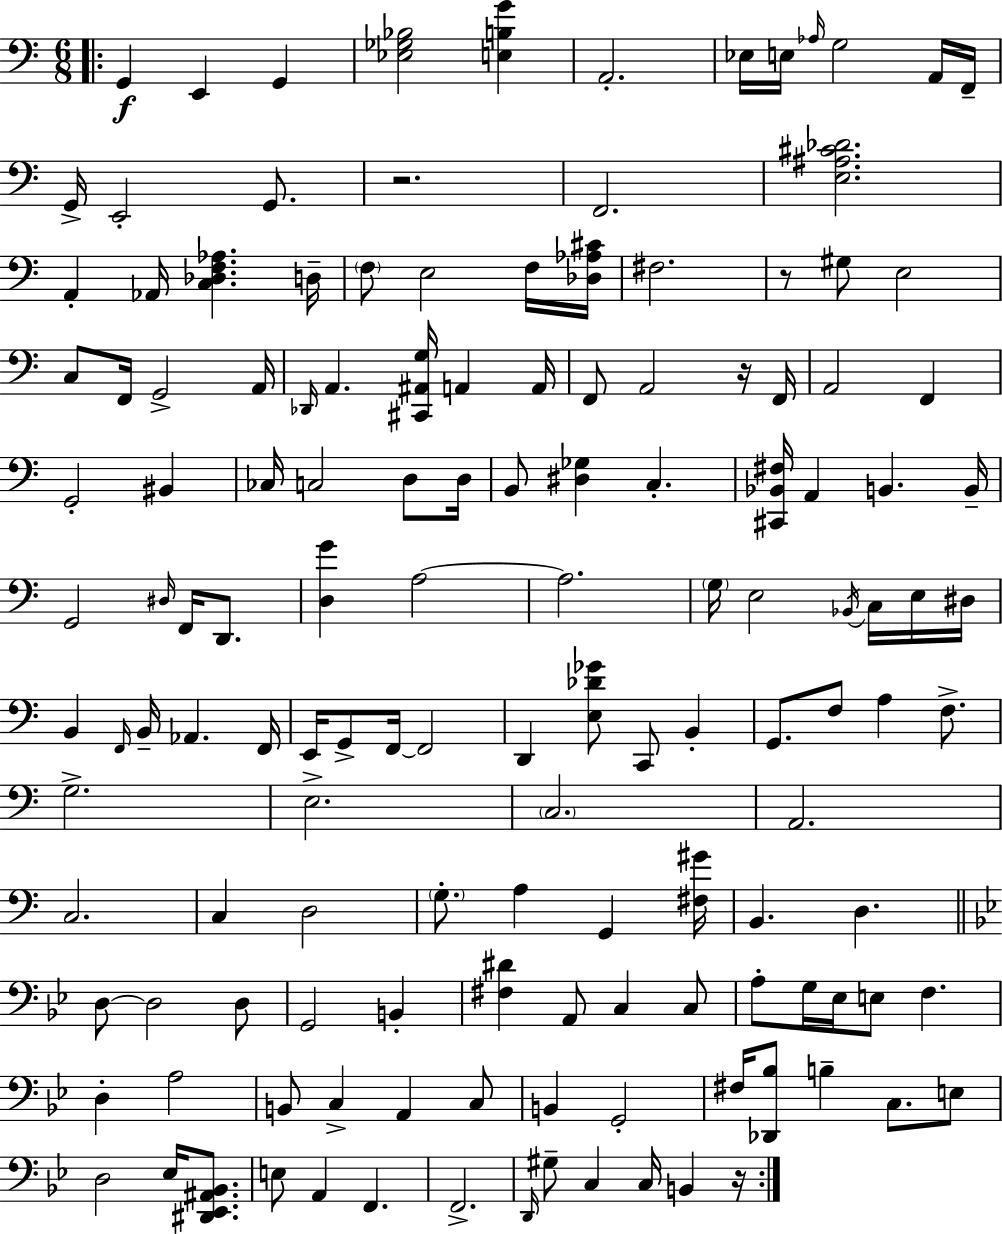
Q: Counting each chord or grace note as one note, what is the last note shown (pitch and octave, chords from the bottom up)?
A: B2